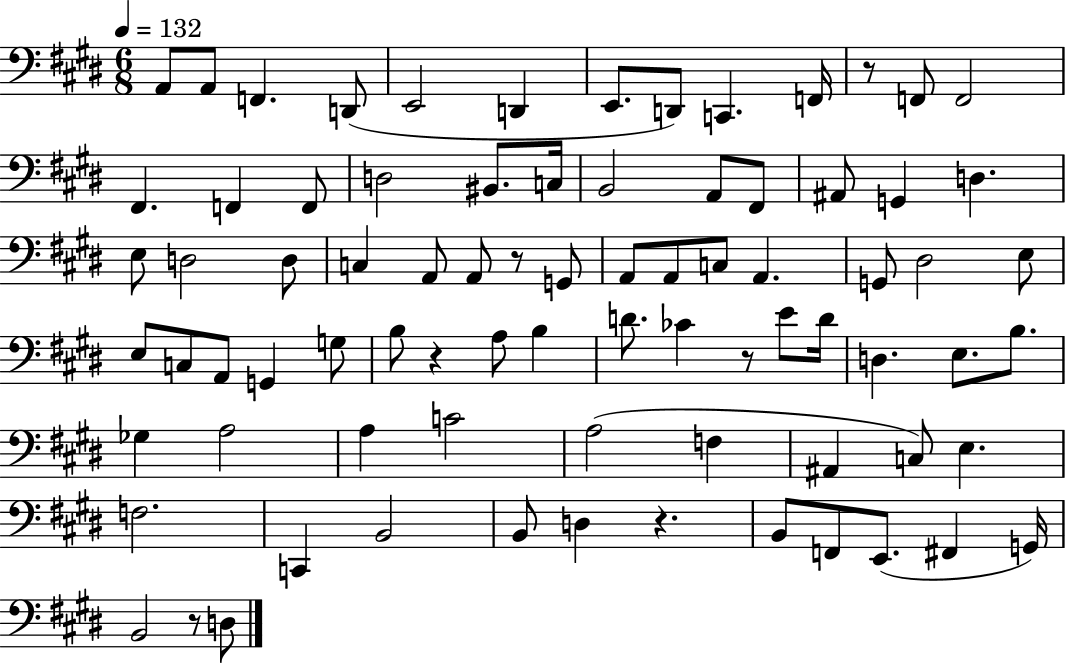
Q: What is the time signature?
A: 6/8